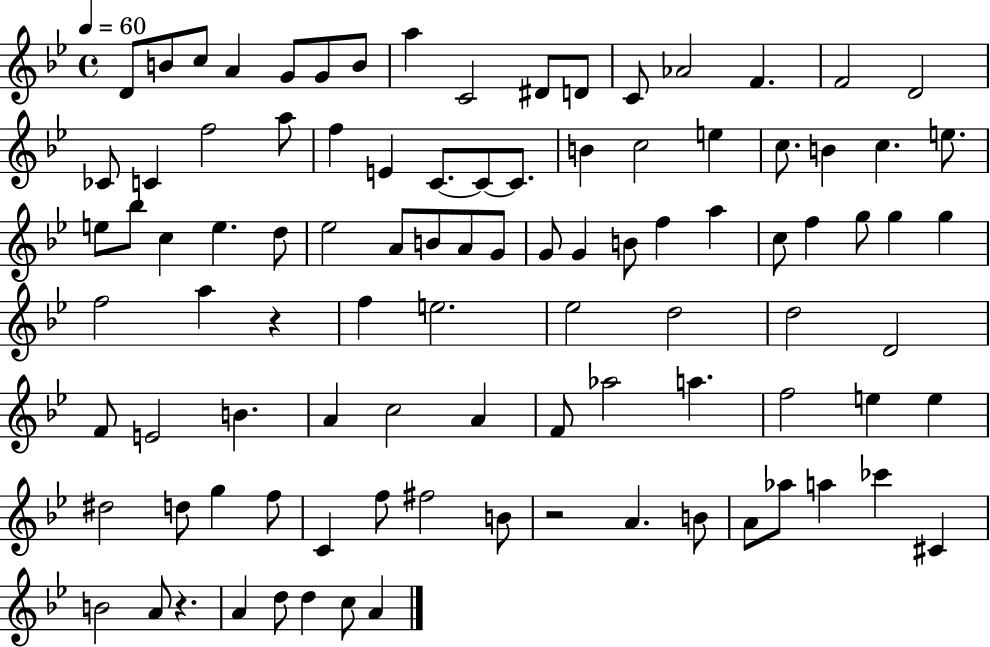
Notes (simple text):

D4/e B4/e C5/e A4/q G4/e G4/e B4/e A5/q C4/h D#4/e D4/e C4/e Ab4/h F4/q. F4/h D4/h Cb4/e C4/q F5/h A5/e F5/q E4/q C4/e. C4/e C4/e. B4/q C5/h E5/q C5/e. B4/q C5/q. E5/e. E5/e Bb5/e C5/q E5/q. D5/e Eb5/h A4/e B4/e A4/e G4/e G4/e G4/q B4/e F5/q A5/q C5/e F5/q G5/e G5/q G5/q F5/h A5/q R/q F5/q E5/h. Eb5/h D5/h D5/h D4/h F4/e E4/h B4/q. A4/q C5/h A4/q F4/e Ab5/h A5/q. F5/h E5/q E5/q D#5/h D5/e G5/q F5/e C4/q F5/e F#5/h B4/e R/h A4/q. B4/e A4/e Ab5/e A5/q Cb6/q C#4/q B4/h A4/e R/q. A4/q D5/e D5/q C5/e A4/q